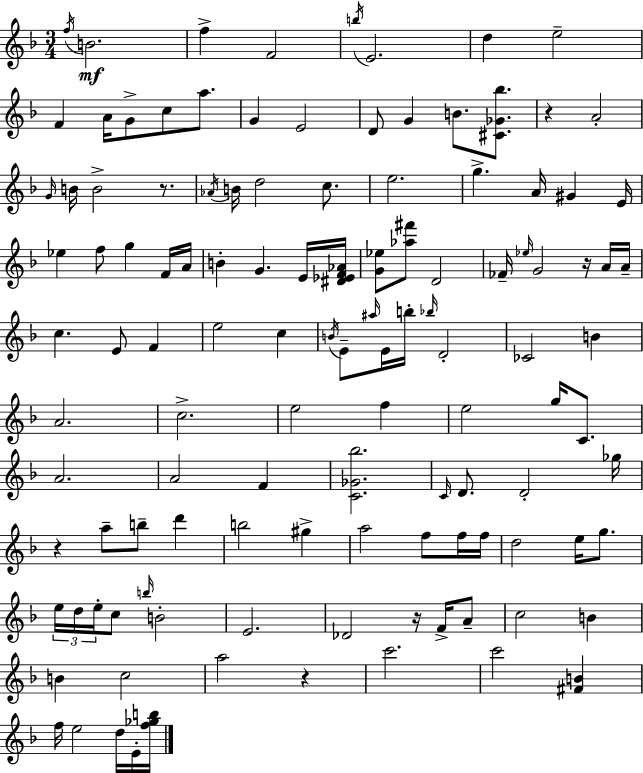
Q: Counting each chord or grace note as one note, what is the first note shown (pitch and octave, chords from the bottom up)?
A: F5